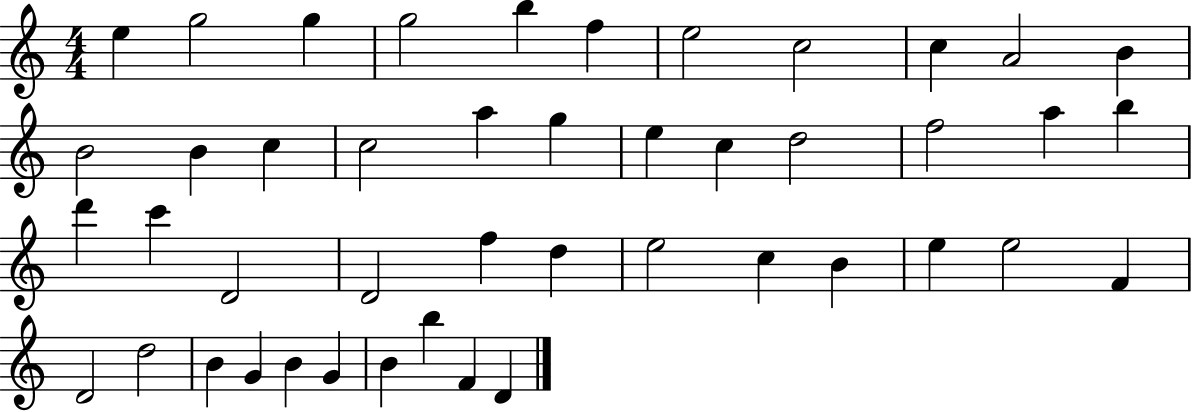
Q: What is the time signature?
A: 4/4